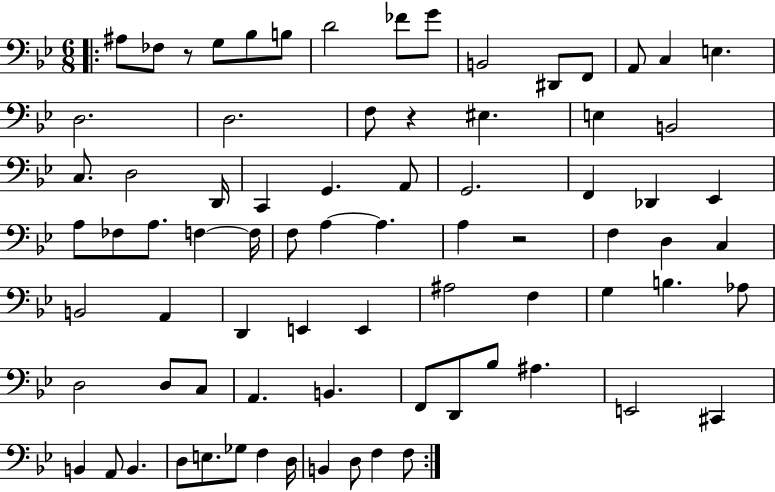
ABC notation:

X:1
T:
M:6/8
L:1/8
K:Bb clef=bass
|: ^A, _F, z G, B, =B, | D4 _F G | =B,,4 ^D,, F,, | A,, C,2 =E,3 |
D,6 | D,6 | F, z2 ^E,3 | =E,2 =B,,4 |
C,3/2 D,4 D,,/2 | C,,2 G,,3 A,, | G,,6 | F,,2 _D,,2 E,,2 |
A, _F, A,3/2 =F,2- =F,/2 | F, A,2- A,3 | A,2 z4 | F,2 D,2 C,2 |
=B,,4 A,,2 | D,,2 =E,,2 =E,,2 | ^A,4 F,2 | G,2 =B,3 _A, |
D,4 D, C, | A,,3 =B,,3 | F,, D,, B, ^A,3 | =E,,4 ^C,,2 |
=B,,2 A,, =B,,3 | D, =E,3/2 _G, F,2 D,/2 | =B,,2 D, F,2 F, :|